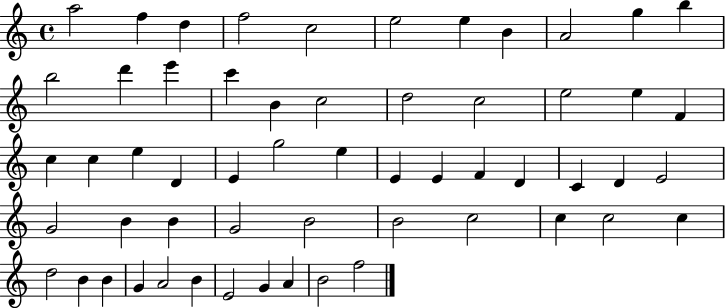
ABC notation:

X:1
T:
M:C
L:1/8
K:C
a4 f2 d2 | f4 c4 | e4 e2 B2 | A4 g2 b2 |
b4 d'2 e'2 | c'2 B2 c4 | d4 c4 | e4 e2 F2 |
c2 c2 e2 D2 | E2 g4 e2 | E2 E2 F2 D2 | C2 D2 E4 |
G4 B2 B2 | G4 B4 | B4 c4 | c2 c4 c2 |
d4 B2 B2 | G2 A4 B2 | E4 G2 A2 | B4 f4 |]